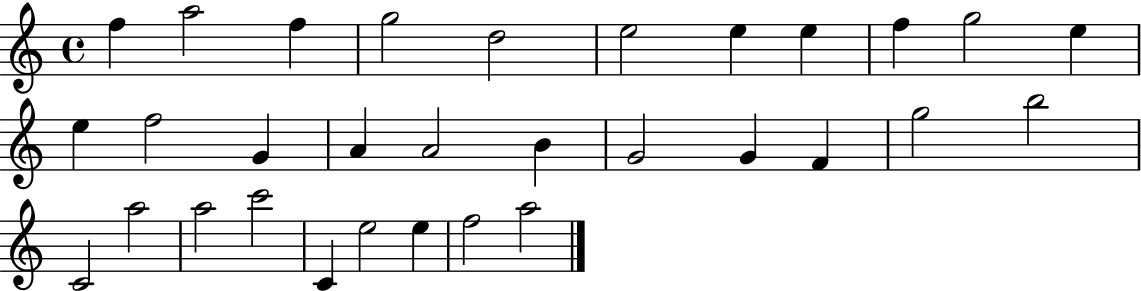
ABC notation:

X:1
T:
M:C
L:1/8
K:C
f2 a4 f2 | g4 d4 | e4 e2 e2 | f2 g4 e2 |
e2 f4 G2 | A2 A4 B2 | G4 G2 F2 | g4 b4 |
C4 a4 | a4 c'4 | C2 e4 e2 | f4 a4 |]